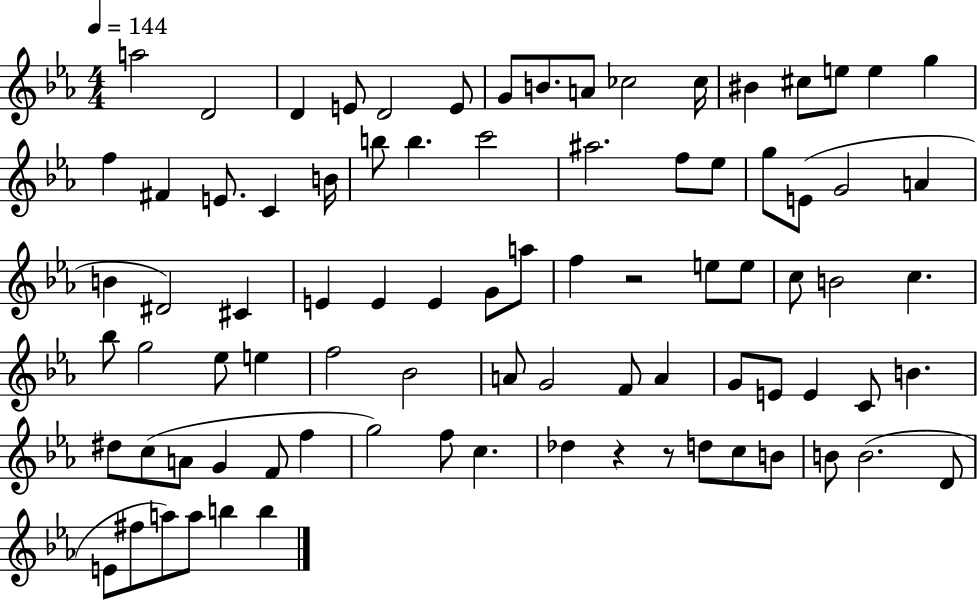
{
  \clef treble
  \numericTimeSignature
  \time 4/4
  \key ees \major
  \tempo 4 = 144
  a''2 d'2 | d'4 e'8 d'2 e'8 | g'8 b'8. a'8 ces''2 ces''16 | bis'4 cis''8 e''8 e''4 g''4 | \break f''4 fis'4 e'8. c'4 b'16 | b''8 b''4. c'''2 | ais''2. f''8 ees''8 | g''8 e'8( g'2 a'4 | \break b'4 dis'2) cis'4 | e'4 e'4 e'4 g'8 a''8 | f''4 r2 e''8 e''8 | c''8 b'2 c''4. | \break bes''8 g''2 ees''8 e''4 | f''2 bes'2 | a'8 g'2 f'8 a'4 | g'8 e'8 e'4 c'8 b'4. | \break dis''8 c''8( a'8 g'4 f'8 f''4 | g''2) f''8 c''4. | des''4 r4 r8 d''8 c''8 b'8 | b'8 b'2.( d'8 | \break e'8 fis''8 a''8) a''8 b''4 b''4 | \bar "|."
}